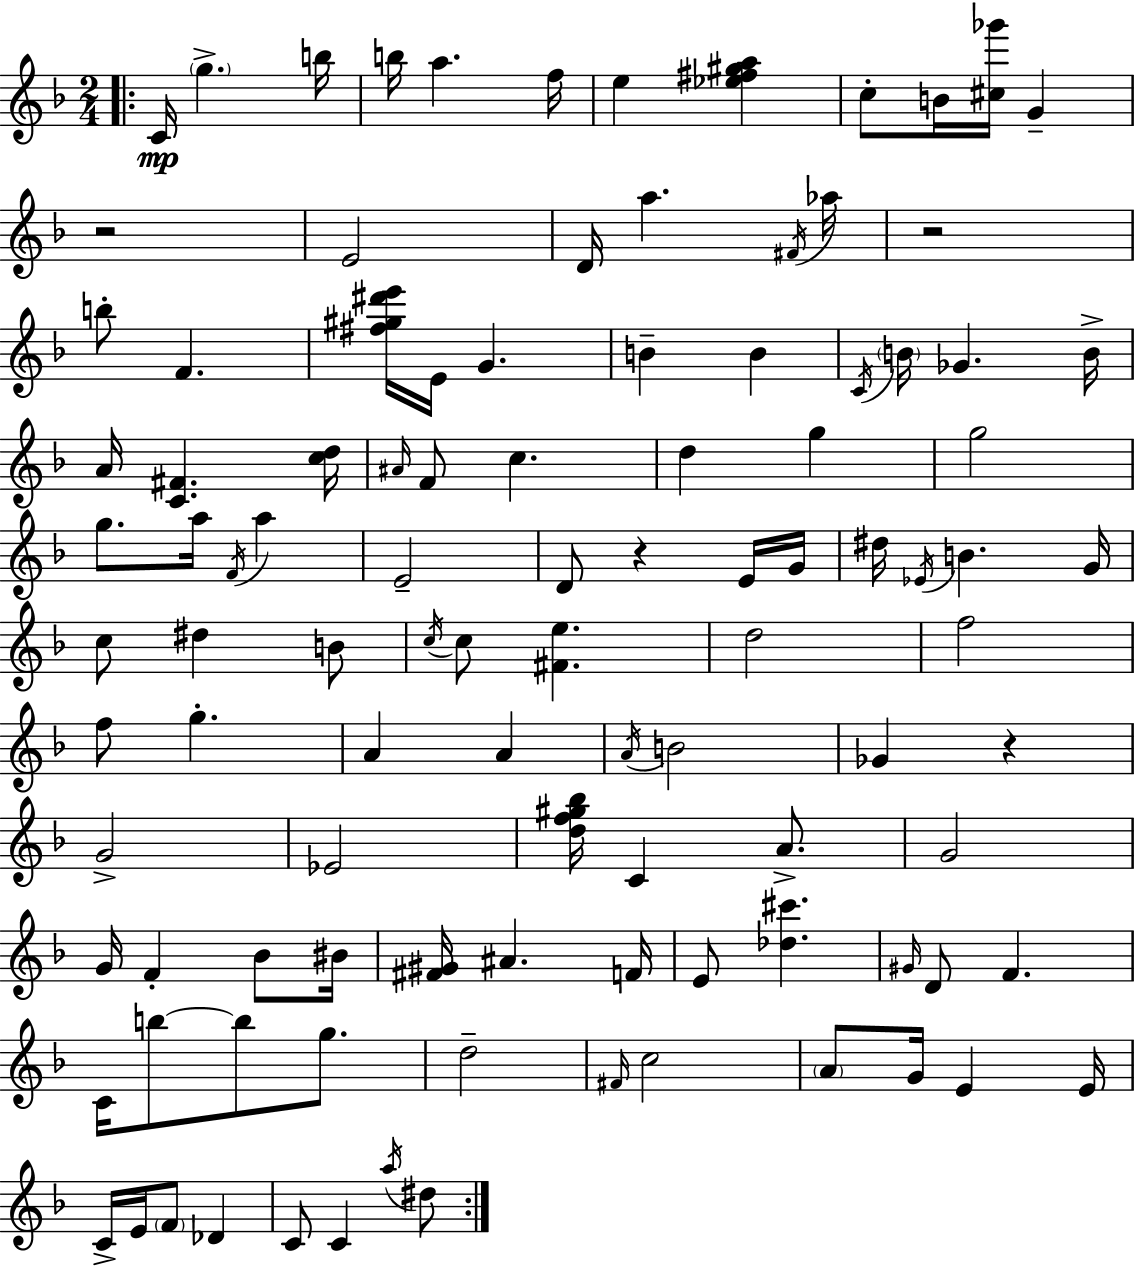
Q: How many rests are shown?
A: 4